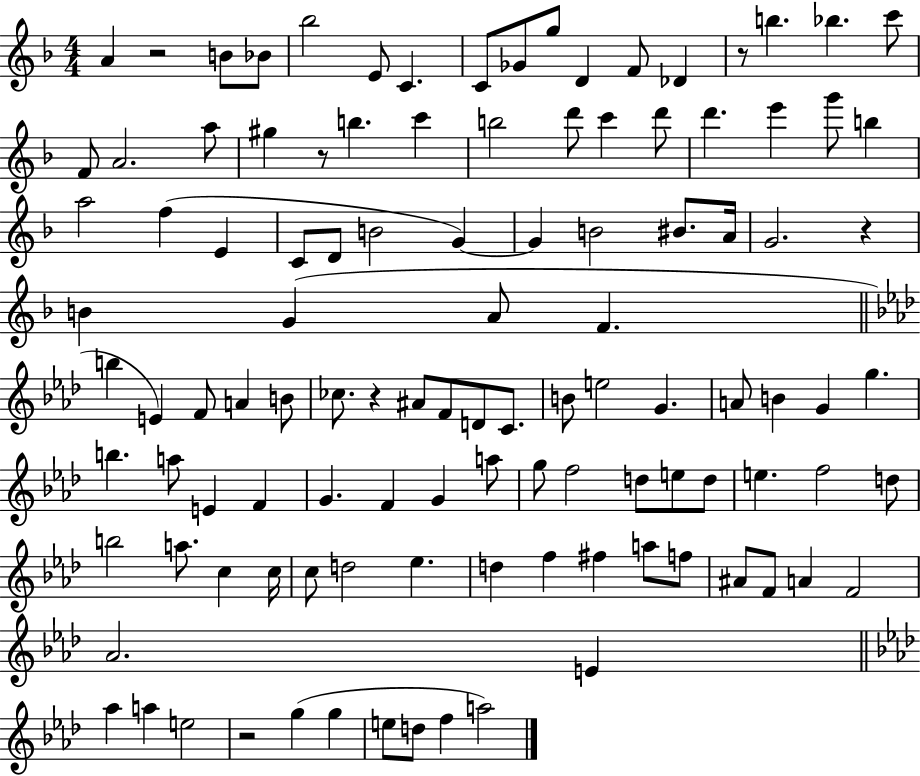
A4/q R/h B4/e Bb4/e Bb5/h E4/e C4/q. C4/e Gb4/e G5/e D4/q F4/e Db4/q R/e B5/q. Bb5/q. C6/e F4/e A4/h. A5/e G#5/q R/e B5/q. C6/q B5/h D6/e C6/q D6/e D6/q. E6/q G6/e B5/q A5/h F5/q E4/q C4/e D4/e B4/h G4/q G4/q B4/h B#4/e. A4/s G4/h. R/q B4/q G4/q A4/e F4/q. B5/q E4/q F4/e A4/q B4/e Cb5/e. R/q A#4/e F4/e D4/e C4/e. B4/e E5/h G4/q. A4/e B4/q G4/q G5/q. B5/q. A5/e E4/q F4/q G4/q. F4/q G4/q A5/e G5/e F5/h D5/e E5/e D5/e E5/q. F5/h D5/e B5/h A5/e. C5/q C5/s C5/e D5/h Eb5/q. D5/q F5/q F#5/q A5/e F5/e A#4/e F4/e A4/q F4/h Ab4/h. E4/q Ab5/q A5/q E5/h R/h G5/q G5/q E5/e D5/e F5/q A5/h